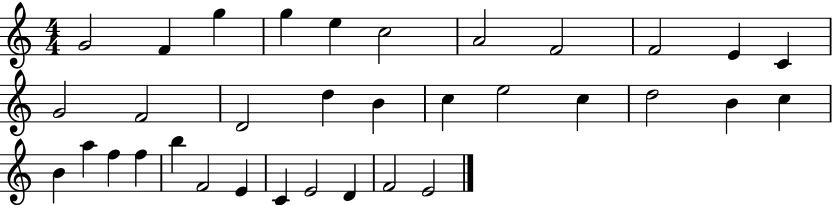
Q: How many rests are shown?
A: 0